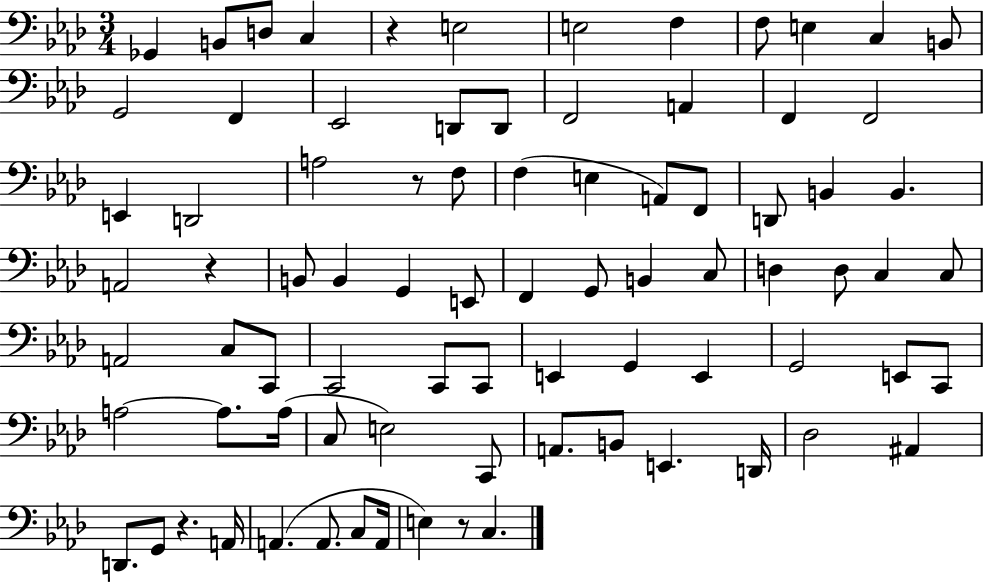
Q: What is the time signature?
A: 3/4